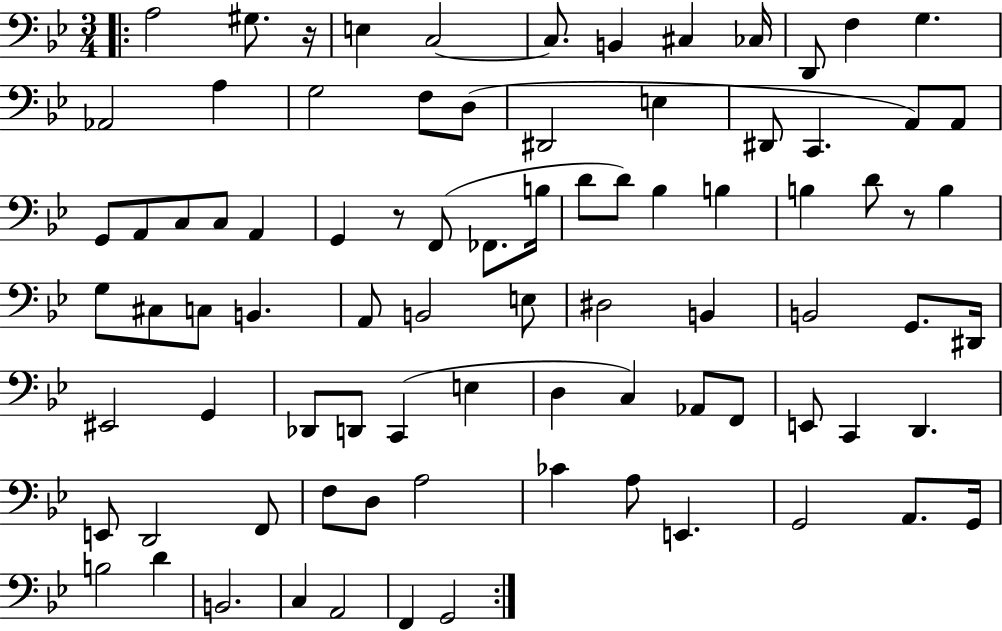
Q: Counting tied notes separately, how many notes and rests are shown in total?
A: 85